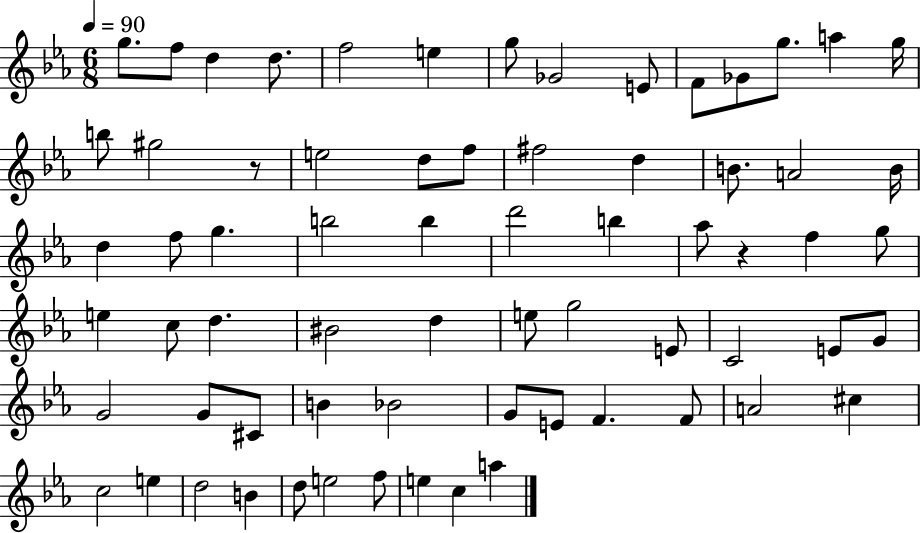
G5/e. F5/e D5/q D5/e. F5/h E5/q G5/e Gb4/h E4/e F4/e Gb4/e G5/e. A5/q G5/s B5/e G#5/h R/e E5/h D5/e F5/e F#5/h D5/q B4/e. A4/h B4/s D5/q F5/e G5/q. B5/h B5/q D6/h B5/q Ab5/e R/q F5/q G5/e E5/q C5/e D5/q. B#4/h D5/q E5/e G5/h E4/e C4/h E4/e G4/e G4/h G4/e C#4/e B4/q Bb4/h G4/e E4/e F4/q. F4/e A4/h C#5/q C5/h E5/q D5/h B4/q D5/e E5/h F5/e E5/q C5/q A5/q